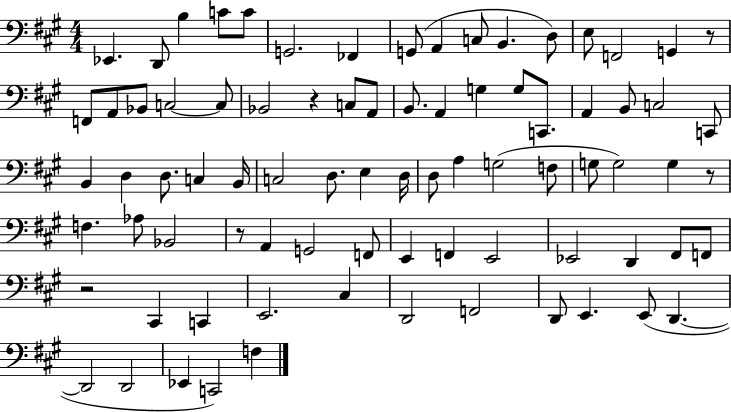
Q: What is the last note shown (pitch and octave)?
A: F3